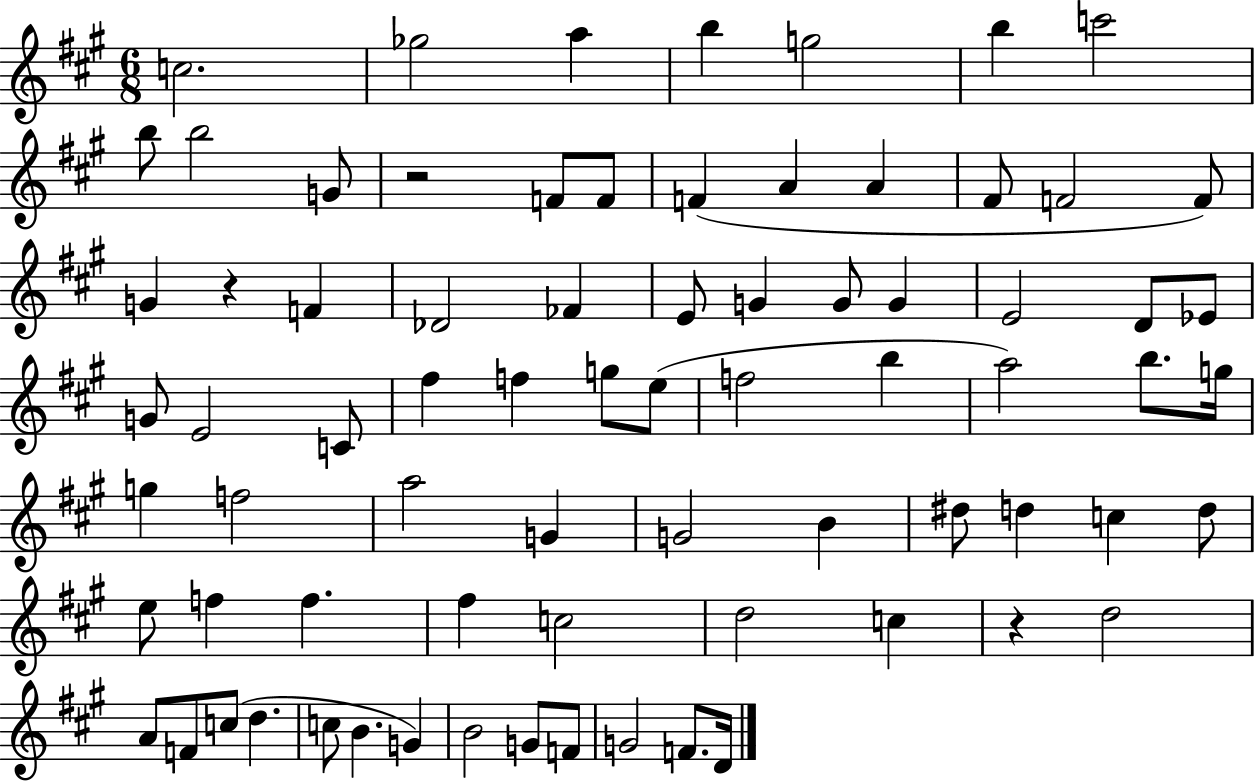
C5/h. Gb5/h A5/q B5/q G5/h B5/q C6/h B5/e B5/h G4/e R/h F4/e F4/e F4/q A4/q A4/q F#4/e F4/h F4/e G4/q R/q F4/q Db4/h Fb4/q E4/e G4/q G4/e G4/q E4/h D4/e Eb4/e G4/e E4/h C4/e F#5/q F5/q G5/e E5/e F5/h B5/q A5/h B5/e. G5/s G5/q F5/h A5/h G4/q G4/h B4/q D#5/e D5/q C5/q D5/e E5/e F5/q F5/q. F#5/q C5/h D5/h C5/q R/q D5/h A4/e F4/e C5/e D5/q. C5/e B4/q. G4/q B4/h G4/e F4/e G4/h F4/e. D4/s